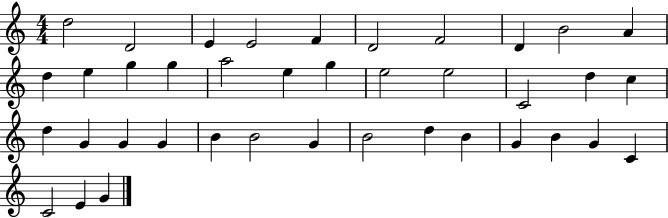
D5/h D4/h E4/q E4/h F4/q D4/h F4/h D4/q B4/h A4/q D5/q E5/q G5/q G5/q A5/h E5/q G5/q E5/h E5/h C4/h D5/q C5/q D5/q G4/q G4/q G4/q B4/q B4/h G4/q B4/h D5/q B4/q G4/q B4/q G4/q C4/q C4/h E4/q G4/q